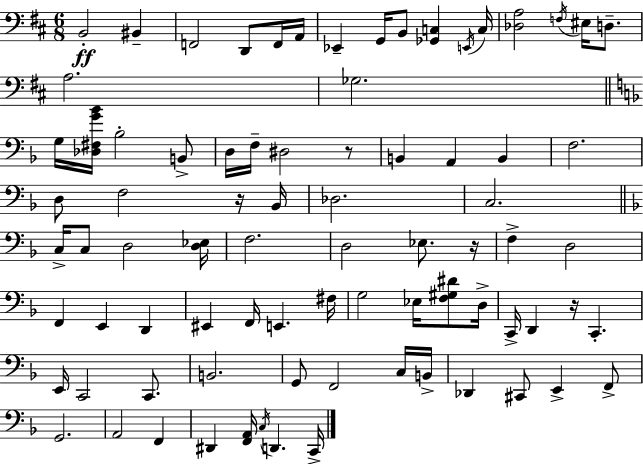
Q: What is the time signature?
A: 6/8